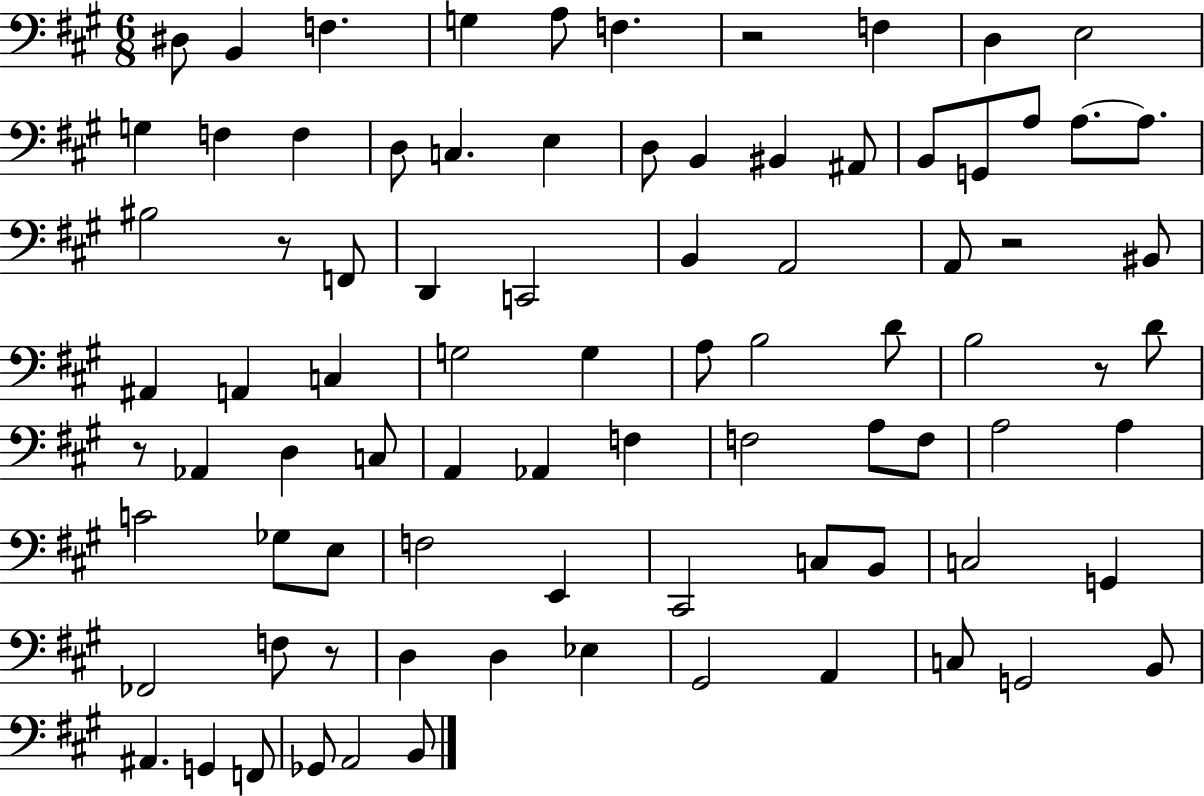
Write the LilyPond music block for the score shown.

{
  \clef bass
  \numericTimeSignature
  \time 6/8
  \key a \major
  dis8 b,4 f4. | g4 a8 f4. | r2 f4 | d4 e2 | \break g4 f4 f4 | d8 c4. e4 | d8 b,4 bis,4 ais,8 | b,8 g,8 a8 a8.~ a8. | \break bis2 r8 f,8 | d,4 c,2 | b,4 a,2 | a,8 r2 bis,8 | \break ais,4 a,4 c4 | g2 g4 | a8 b2 d'8 | b2 r8 d'8 | \break r8 aes,4 d4 c8 | a,4 aes,4 f4 | f2 a8 f8 | a2 a4 | \break c'2 ges8 e8 | f2 e,4 | cis,2 c8 b,8 | c2 g,4 | \break fes,2 f8 r8 | d4 d4 ees4 | gis,2 a,4 | c8 g,2 b,8 | \break ais,4. g,4 f,8 | ges,8 a,2 b,8 | \bar "|."
}